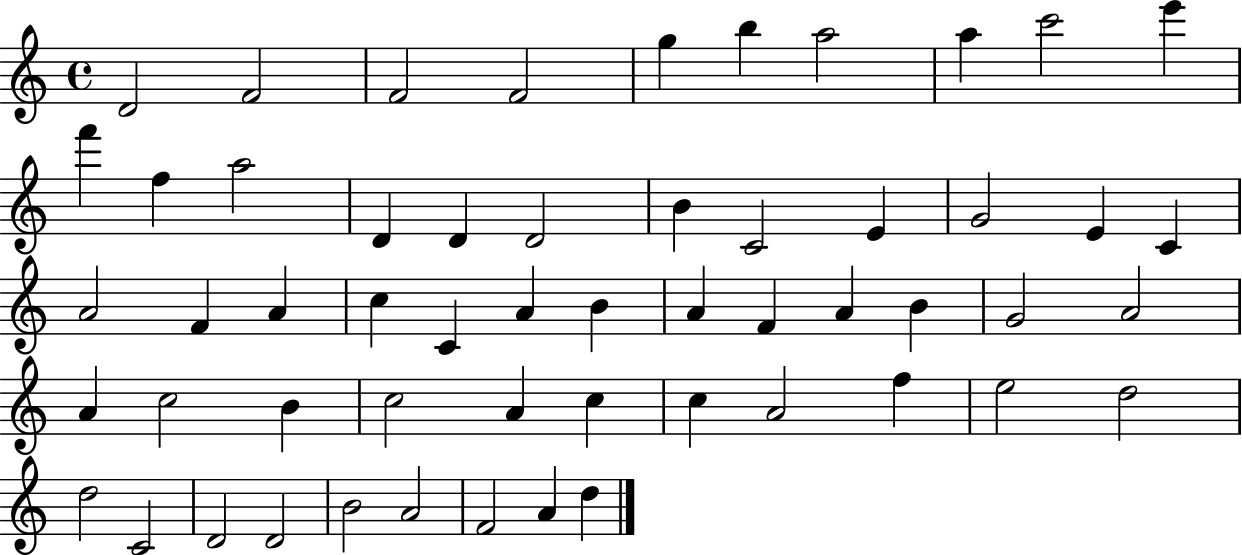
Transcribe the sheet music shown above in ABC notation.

X:1
T:
M:C
L:1/8
K:C
D4 F4 | F4 F4 | g2 b2 a4 | a2 c'4 e'2 |
f'2 f2 a4 | D2 D2 D4 | B2 C4 E2 | G4 E2 C2 |
A4 F2 A2 | c2 C2 A2 B2 | A2 F2 A2 B2 | G4 A4 |
A2 c4 B2 | c4 A2 c2 | c2 A4 f2 | e4 d4 |
d4 C4 | D4 D4 | B4 A4 | F4 A2 d2 |]